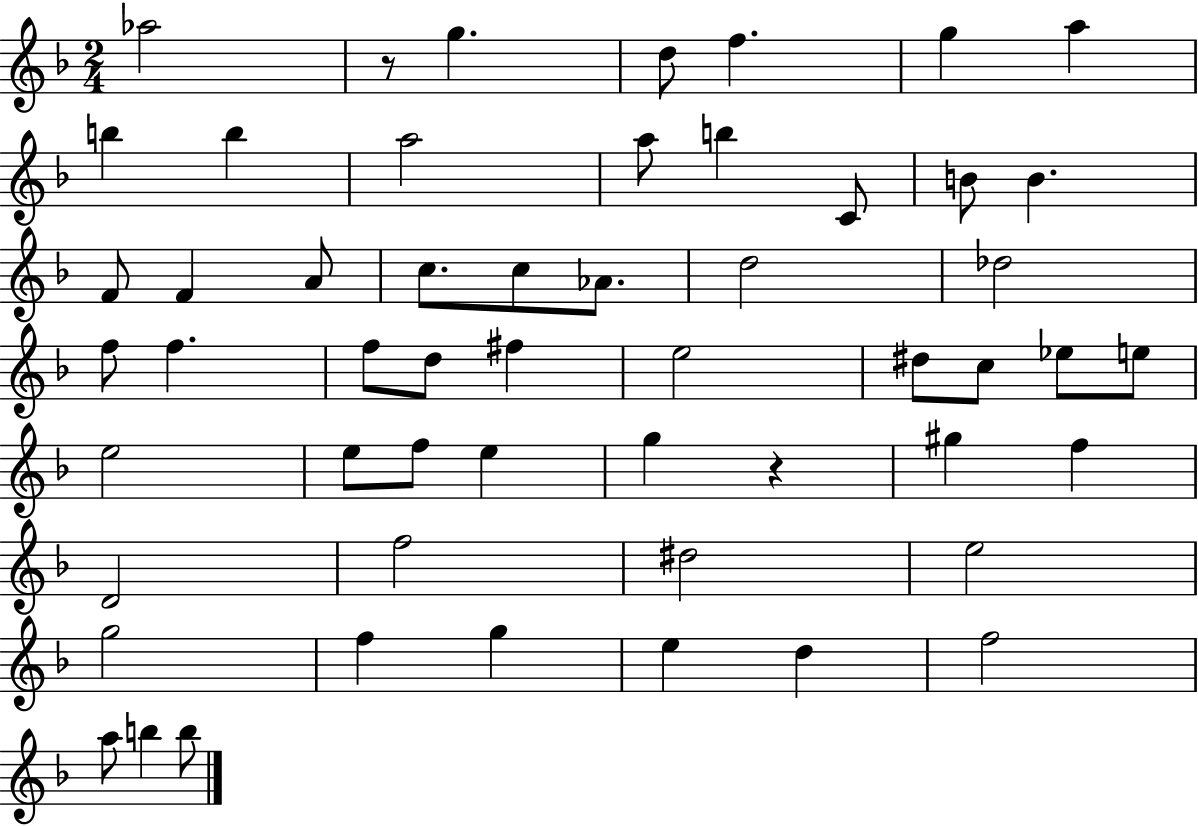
X:1
T:
M:2/4
L:1/8
K:F
_a4 | z g3 | d f3 | g2 a2 |
=b2 =b2 | a4 | a =b2 C | =B =B3 |
F F2 A | c3/2 c _A3/2 | d4 | _d4 |
f f3 | f d ^f2 | e4 | ^d c _e =e |
e4 | e f e2 | g2 z2 | ^g2 f2 |
D4 | f4 | ^d4 | e4 |
g4 | f2 g2 | e2 d2 | f4 |
a =b2 =b |]